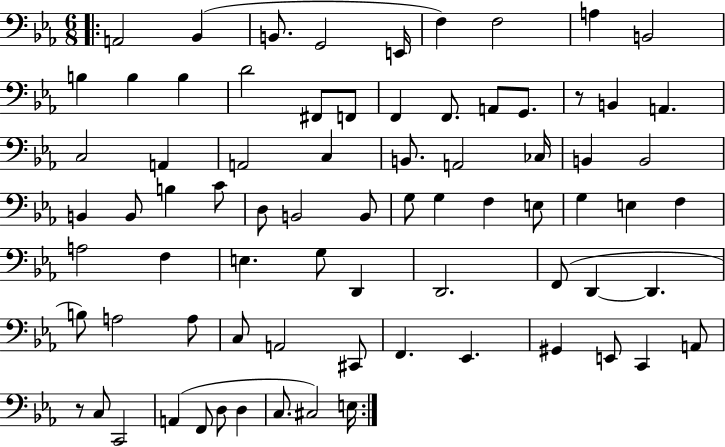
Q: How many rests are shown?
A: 2